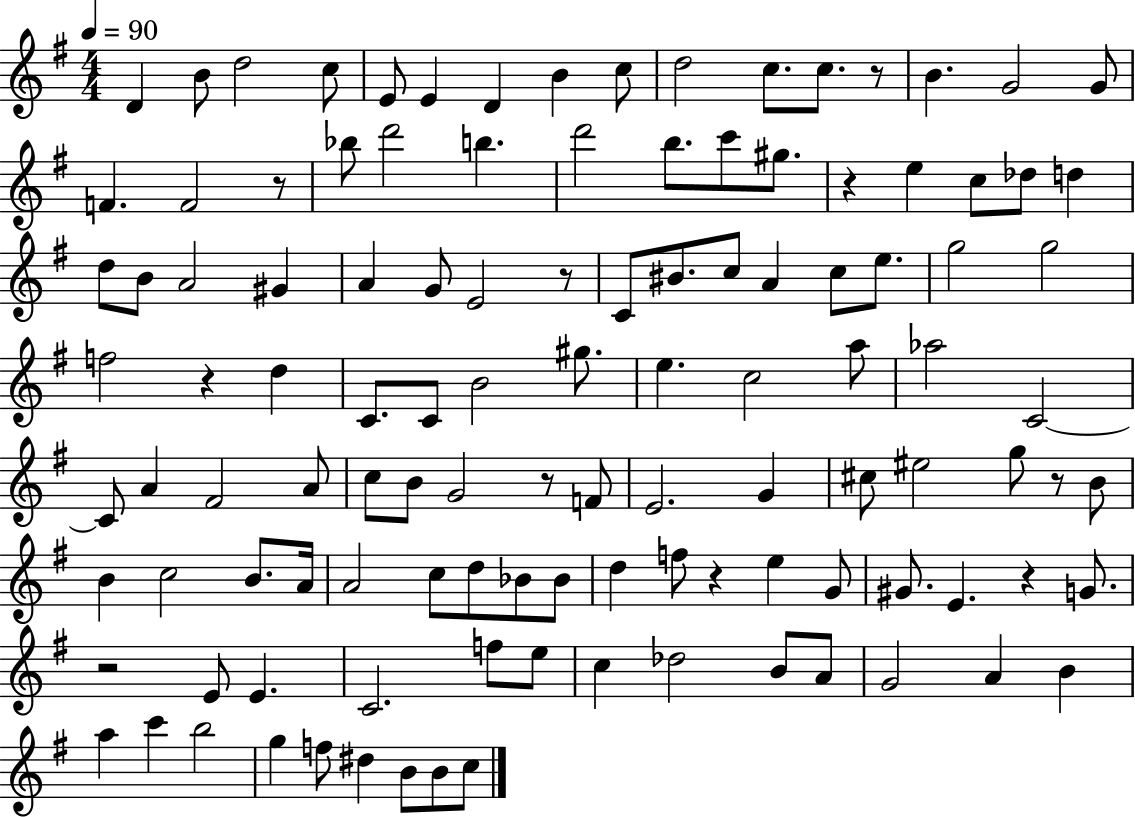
{
  \clef treble
  \numericTimeSignature
  \time 4/4
  \key g \major
  \tempo 4 = 90
  d'4 b'8 d''2 c''8 | e'8 e'4 d'4 b'4 c''8 | d''2 c''8. c''8. r8 | b'4. g'2 g'8 | \break f'4. f'2 r8 | bes''8 d'''2 b''4. | d'''2 b''8. c'''8 gis''8. | r4 e''4 c''8 des''8 d''4 | \break d''8 b'8 a'2 gis'4 | a'4 g'8 e'2 r8 | c'8 bis'8. c''8 a'4 c''8 e''8. | g''2 g''2 | \break f''2 r4 d''4 | c'8. c'8 b'2 gis''8. | e''4. c''2 a''8 | aes''2 c'2~ | \break c'8 a'4 fis'2 a'8 | c''8 b'8 g'2 r8 f'8 | e'2. g'4 | cis''8 eis''2 g''8 r8 b'8 | \break b'4 c''2 b'8. a'16 | a'2 c''8 d''8 bes'8 bes'8 | d''4 f''8 r4 e''4 g'8 | gis'8. e'4. r4 g'8. | \break r2 e'8 e'4. | c'2. f''8 e''8 | c''4 des''2 b'8 a'8 | g'2 a'4 b'4 | \break a''4 c'''4 b''2 | g''4 f''8 dis''4 b'8 b'8 c''8 | \bar "|."
}